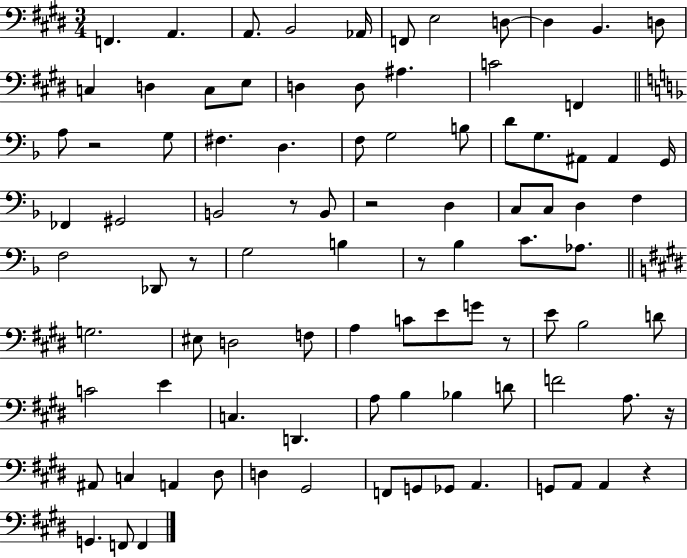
F2/q. A2/q. A2/e. B2/h Ab2/s F2/e E3/h D3/e D3/q B2/q. D3/e C3/q D3/q C3/e E3/e D3/q D3/e A#3/q. C4/h F2/q A3/e R/h G3/e F#3/q. D3/q. F3/e G3/h B3/e D4/e G3/e. A#2/e A#2/q G2/s Fb2/q G#2/h B2/h R/e B2/e R/h D3/q C3/e C3/e D3/q F3/q F3/h Db2/e R/e G3/h B3/q R/e Bb3/q C4/e. Ab3/e. G3/h. E#3/e D3/h F3/e A3/q C4/e E4/e G4/e R/e E4/e B3/h D4/e C4/h E4/q C3/q. D2/q. A3/e B3/q Bb3/q D4/e F4/h A3/e. R/s A#2/e C3/q A2/q D#3/e D3/q G#2/h F2/e G2/e Gb2/e A2/q. G2/e A2/e A2/q R/q G2/q. F2/e F2/q